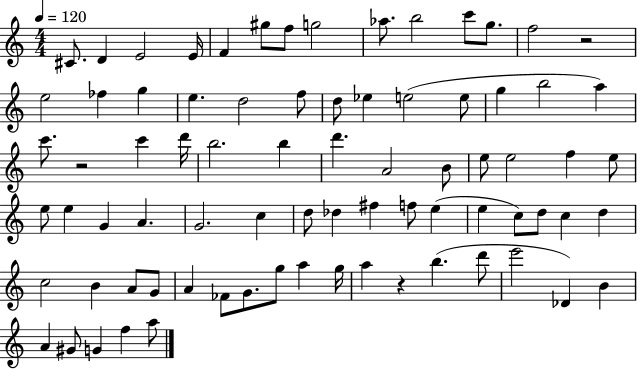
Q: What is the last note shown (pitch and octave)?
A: A5